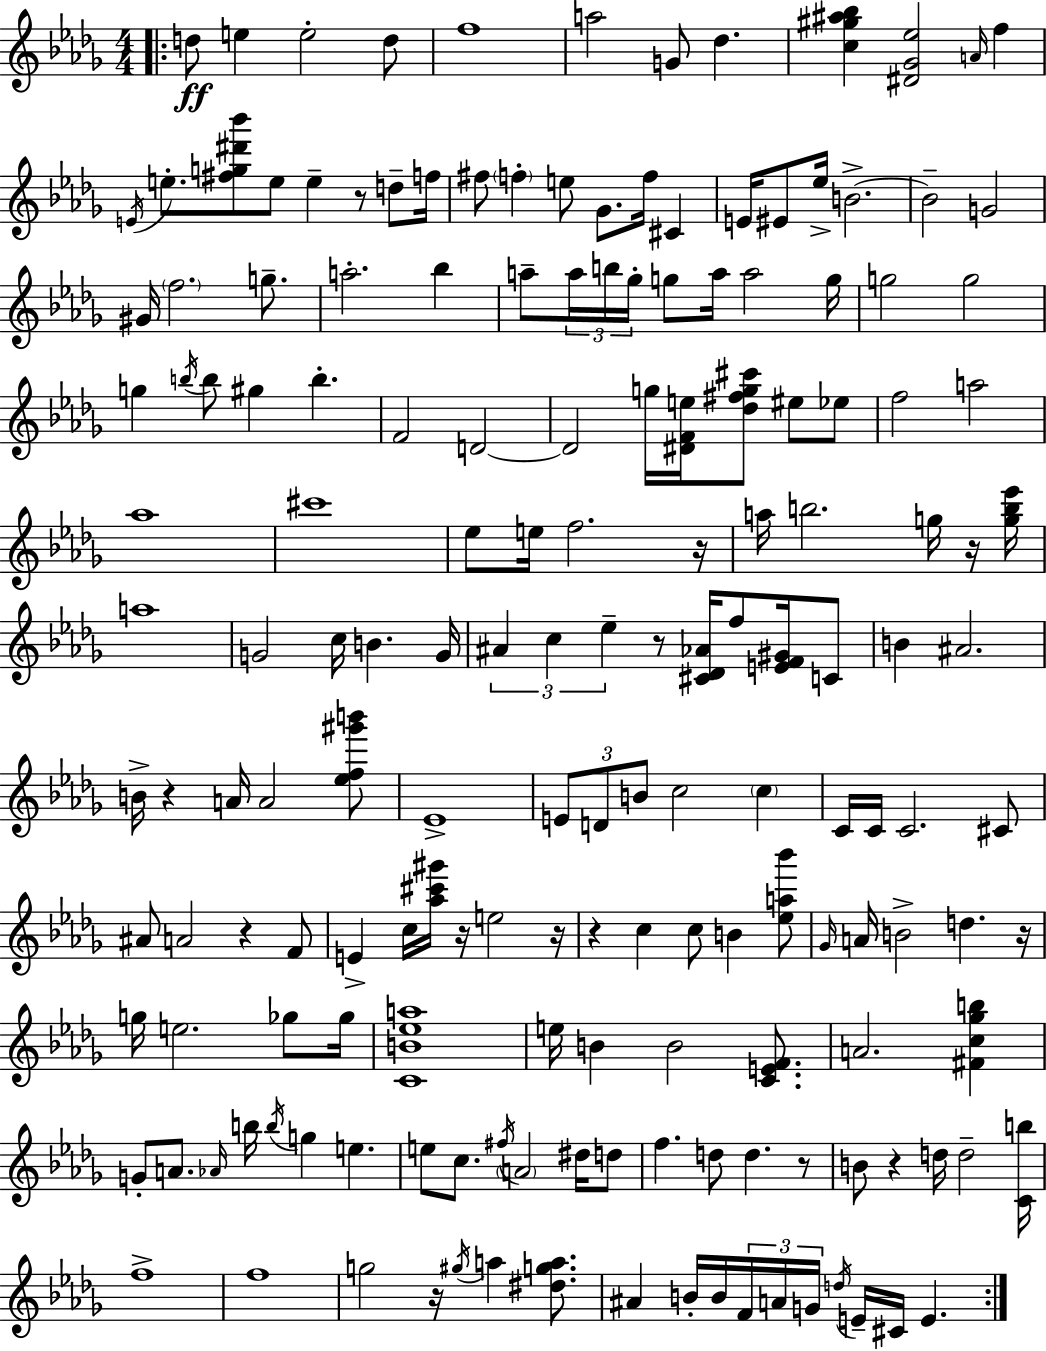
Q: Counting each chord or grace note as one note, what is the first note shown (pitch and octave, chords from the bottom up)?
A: D5